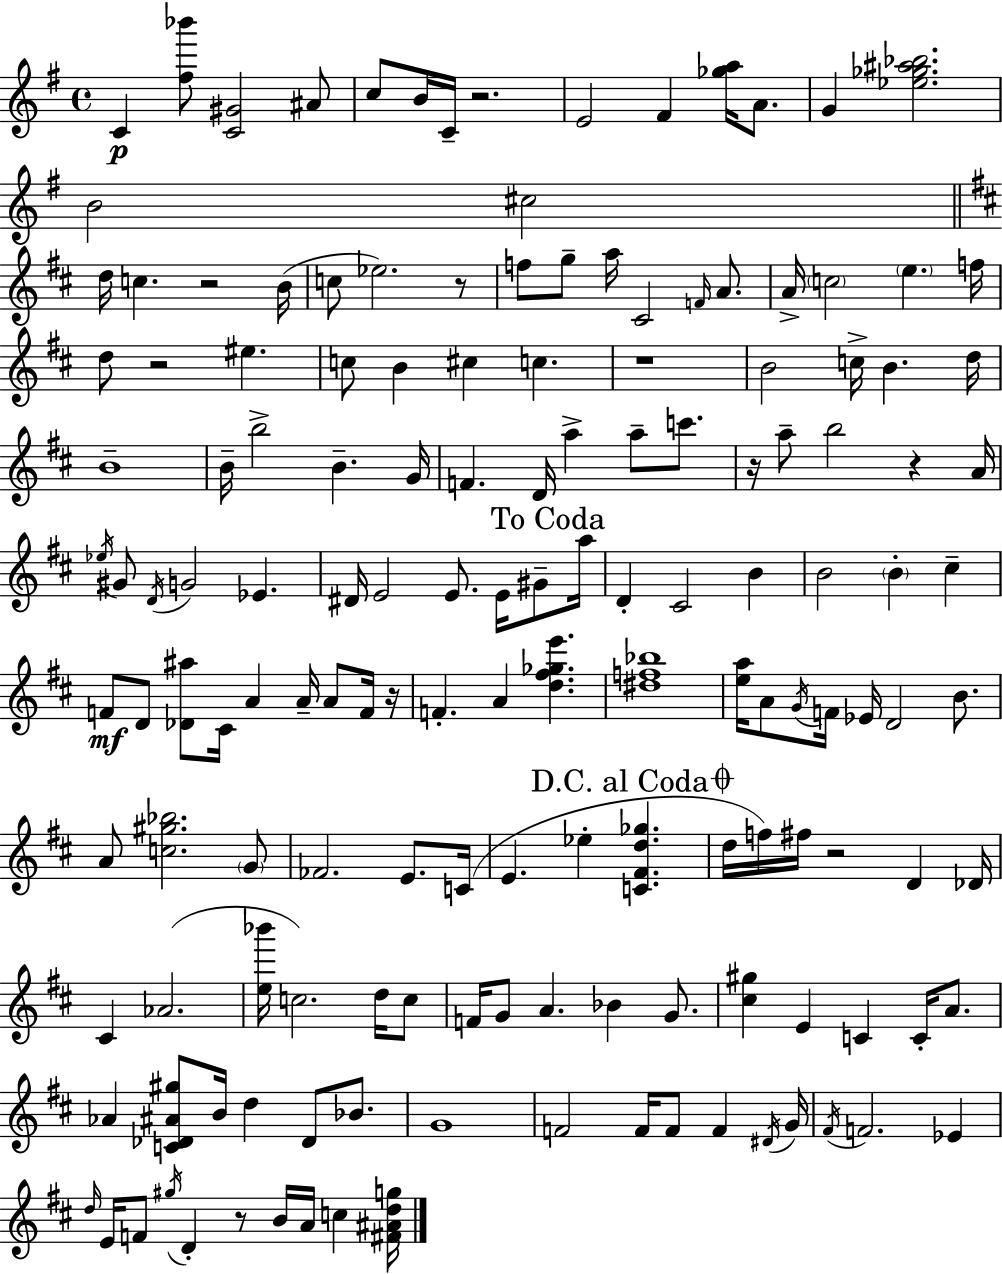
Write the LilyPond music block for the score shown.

{
  \clef treble
  \time 4/4
  \defaultTimeSignature
  \key e \minor
  c'4\p <fis'' bes'''>8 <c' gis'>2 ais'8 | c''8 b'16 c'16-- r2. | e'2 fis'4 <ges'' a''>16 a'8. | g'4 <ees'' ges'' ais'' bes''>2. | \break b'2 cis''2 | \bar "||" \break \key d \major d''16 c''4. r2 b'16( | c''8 ees''2.) r8 | f''8 g''8-- a''16 cis'2 \grace { f'16 } a'8. | a'16-> \parenthesize c''2 \parenthesize e''4. f''16 | \break d''8 r2 eis''4. | c''8 b'4 cis''4 c''4. | r1 | b'2 c''16-> b'4. d''16 | \break b'1-- | b'16-- b''2-> b'4.-- g'16 | f'4. d'16 a''4-> a''8-- c'''8. | r16 a''8-- b''2 r4 a'16 | \break \acciaccatura { ees''16 } gis'8 \acciaccatura { d'16 } g'2 ees'4. | dis'16 e'2 e'8. e'16 gis'8-- a''16 | \once \override Score.RehearsalMark.break-visibility = #begin-of-line-invisible \once \override Score.RehearsalMark.self-alignment-X = #RIGHT \mark "To Coda" d'4-. cis'2 b'4 | b'2 \parenthesize b'4-. cis''4-- | \break f'8\mf d'8 <des' ais''>8 cis'16 a'4 a'16-- a'8 f'16 r16 | f'4.-. a'4 <d'' fis'' ges'' e'''>4. | <dis'' f'' bes''>1 | <e'' a''>16 a'8 \acciaccatura { g'16 } f'16 ees'16 d'2 b'8. | \break a'8 <c'' gis'' bes''>2. \parenthesize g'8 | fes'2. e'8. c'16( | e'4. ees''4-. <c' fis' d'' ges''>4. | \once \override Score.RehearsalMark.break-visibility = #begin-of-line-invisible \once \override Score.RehearsalMark.self-alignment-X = #RIGHT \mark "D.C. al Coda" <>^\markup { \musicglyph "scripts.coda" } d''16 f''16) fis''16 r2 d'4 des'16 | \break cis'4 aes'2.( | <e'' bes'''>16 c''2.) d''16 c''8 | f'16 g'8 a'4. bes'4 g'8. | <cis'' gis''>4 e'4 c'4 c'16-. a'8. | \break aes'4 <c' des' ais' gis''>8 b'16 d''4 des'8 bes'8. | g'1 | f'2 f'16 f'8 f'4 \acciaccatura { dis'16 } g'16 | \acciaccatura { fis'16 } f'2. ees'4 | \break \grace { d''16 } e'16 f'8 \acciaccatura { gis''16 } d'4-. r8 b'16 a'16 c''4 <fis' ais' d'' g''>16 | \bar "|."
}